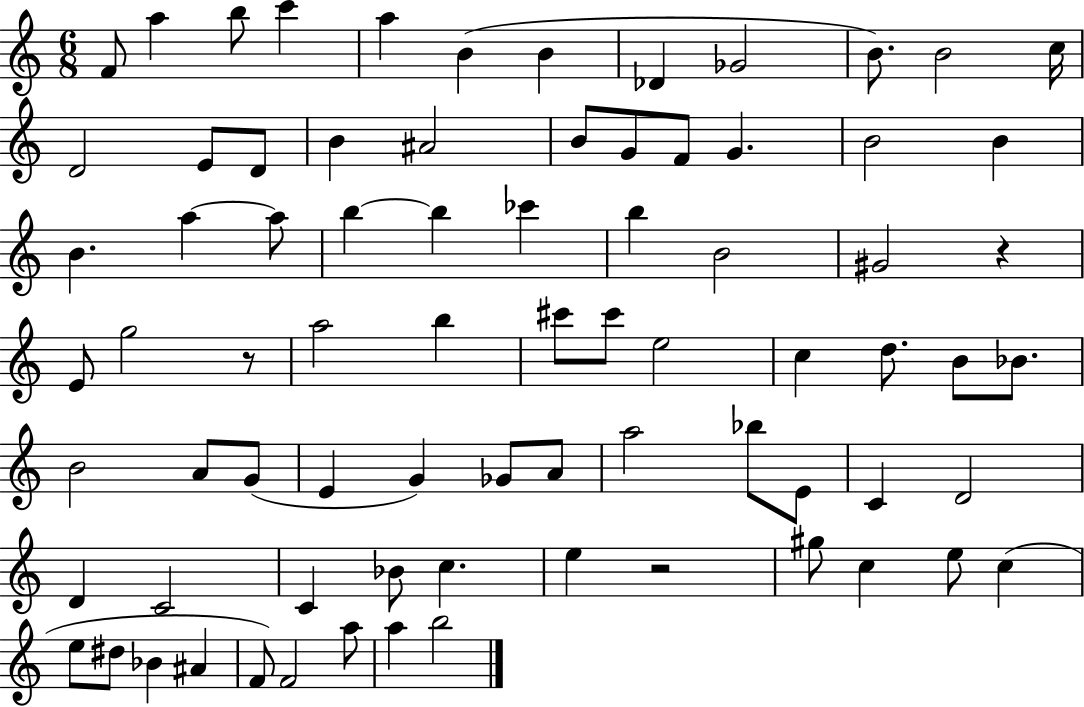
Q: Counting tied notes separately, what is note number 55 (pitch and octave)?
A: D4